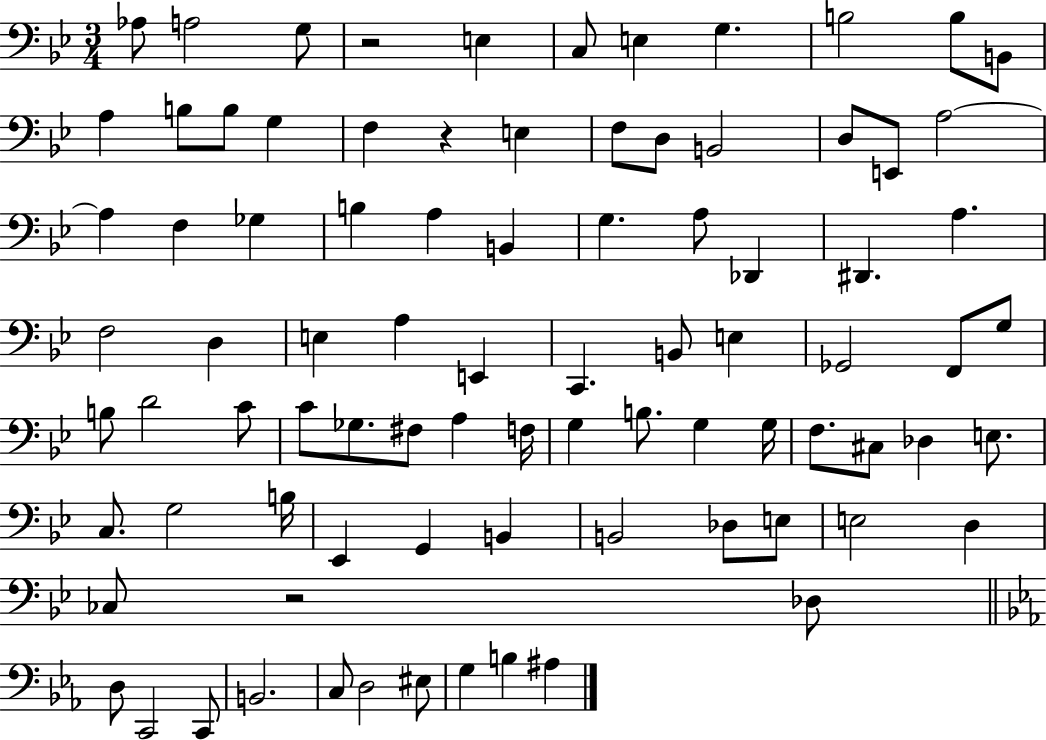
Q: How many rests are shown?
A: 3